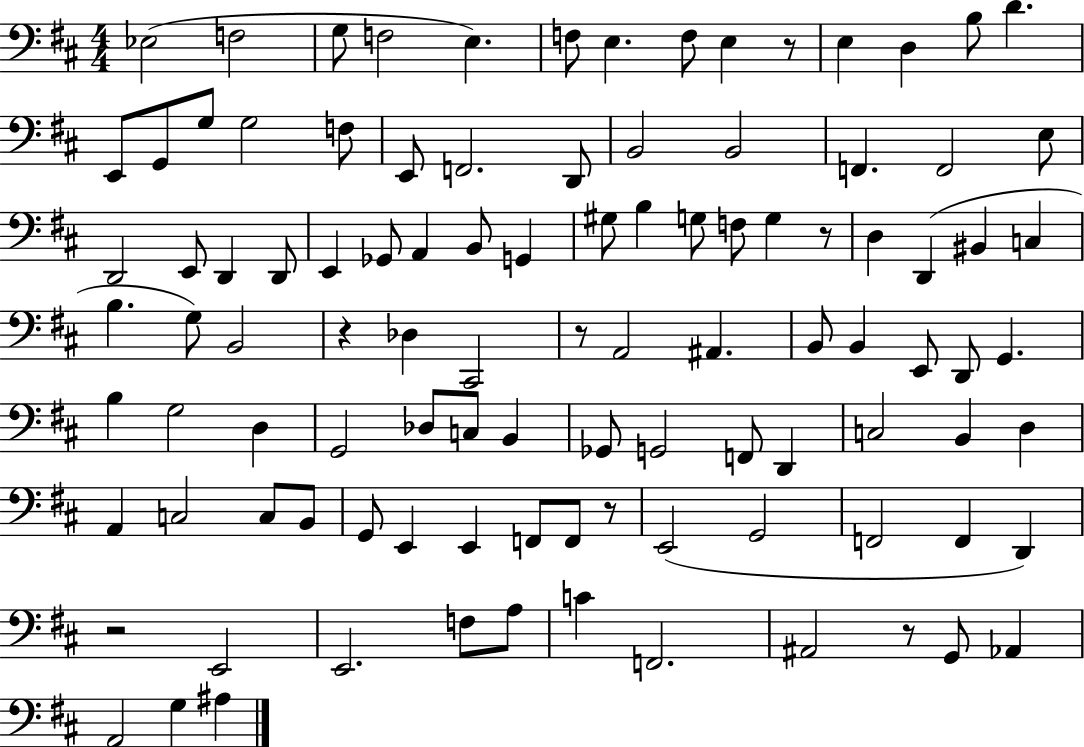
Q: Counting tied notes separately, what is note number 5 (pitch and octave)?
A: E3